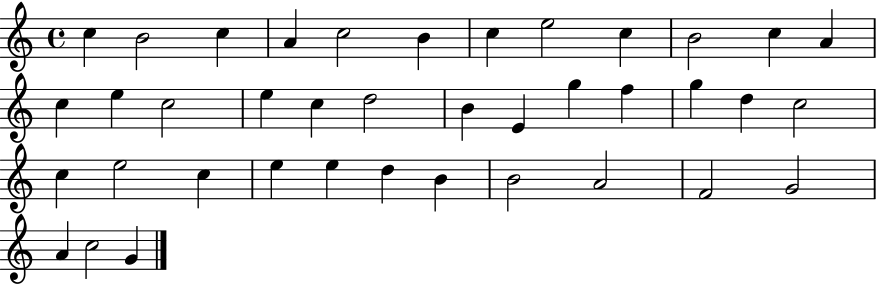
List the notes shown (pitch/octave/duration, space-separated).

C5/q B4/h C5/q A4/q C5/h B4/q C5/q E5/h C5/q B4/h C5/q A4/q C5/q E5/q C5/h E5/q C5/q D5/h B4/q E4/q G5/q F5/q G5/q D5/q C5/h C5/q E5/h C5/q E5/q E5/q D5/q B4/q B4/h A4/h F4/h G4/h A4/q C5/h G4/q